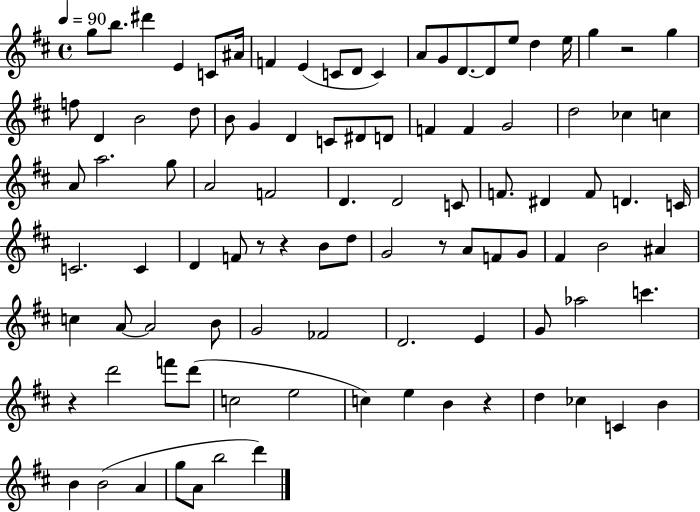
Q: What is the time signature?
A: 4/4